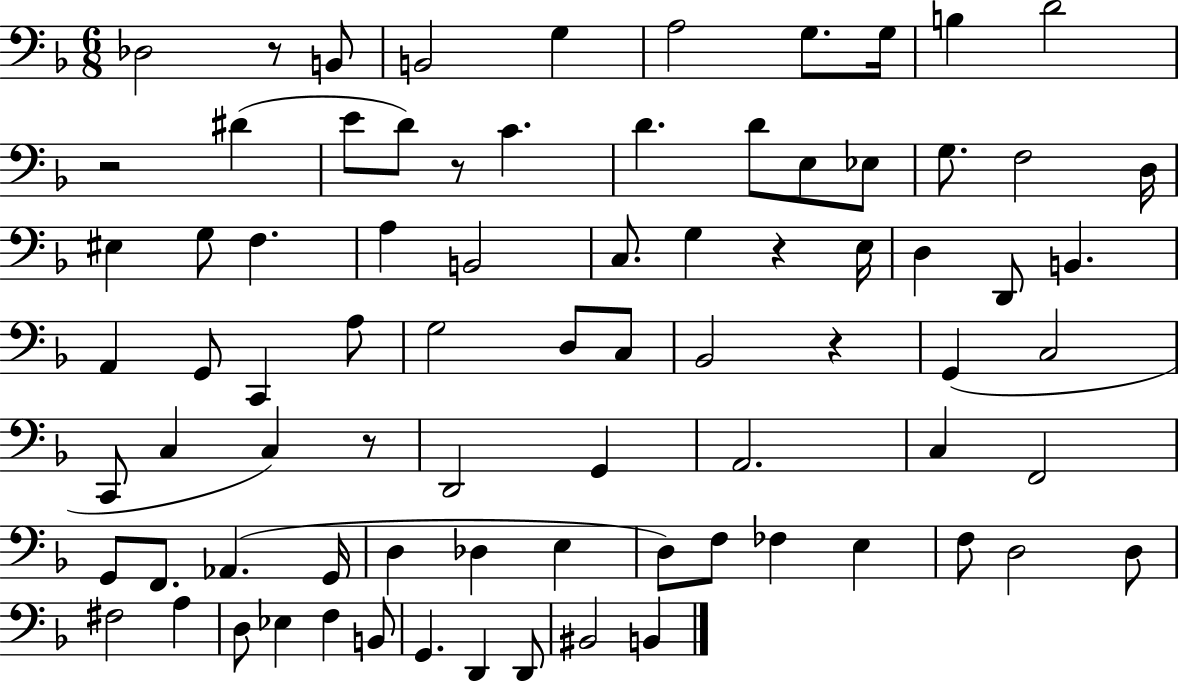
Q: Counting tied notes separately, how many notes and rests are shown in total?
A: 80